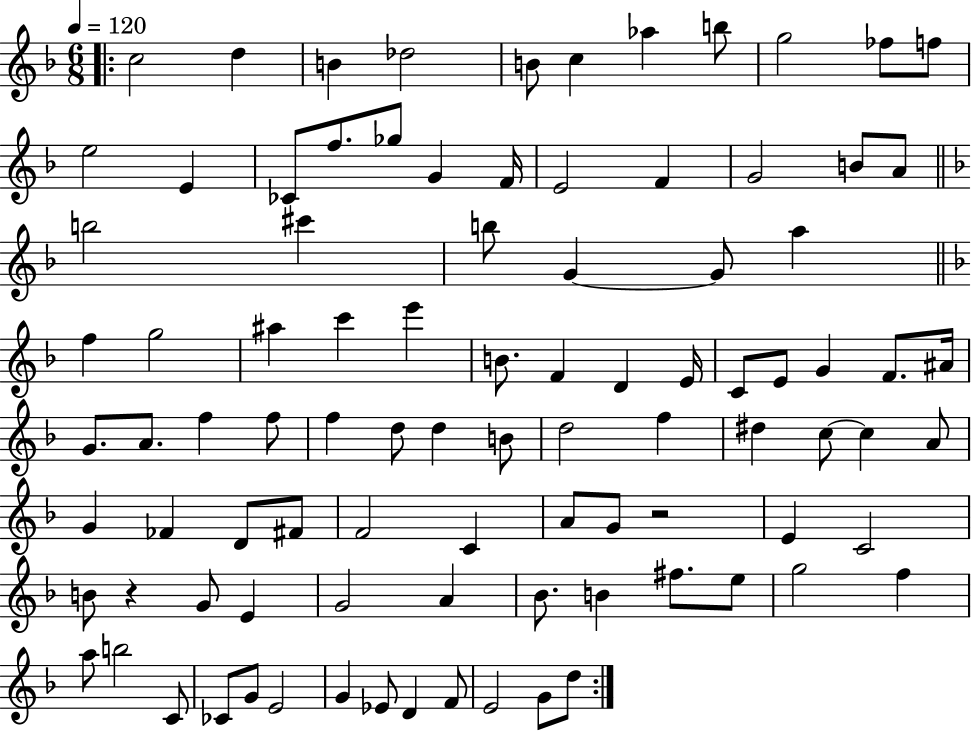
{
  \clef treble
  \numericTimeSignature
  \time 6/8
  \key f \major
  \tempo 4 = 120
  \repeat volta 2 { \bar ".|:" c''2 d''4 | b'4 des''2 | b'8 c''4 aes''4 b''8 | g''2 fes''8 f''8 | \break e''2 e'4 | ces'8 f''8. ges''8 g'4 f'16 | e'2 f'4 | g'2 b'8 a'8 | \break \bar "||" \break \key f \major b''2 cis'''4 | b''8 g'4~ g'8 a''4 | \bar "||" \break \key f \major f''4 g''2 | ais''4 c'''4 e'''4 | b'8. f'4 d'4 e'16 | c'8 e'8 g'4 f'8. ais'16 | \break g'8. a'8. f''4 f''8 | f''4 d''8 d''4 b'8 | d''2 f''4 | dis''4 c''8~ c''4 a'8 | \break g'4 fes'4 d'8 fis'8 | f'2 c'4 | a'8 g'8 r2 | e'4 c'2 | \break b'8 r4 g'8 e'4 | g'2 a'4 | bes'8. b'4 fis''8. e''8 | g''2 f''4 | \break a''8 b''2 c'8 | ces'8 g'8 e'2 | g'4 ees'8 d'4 f'8 | e'2 g'8 d''8 | \break }
}